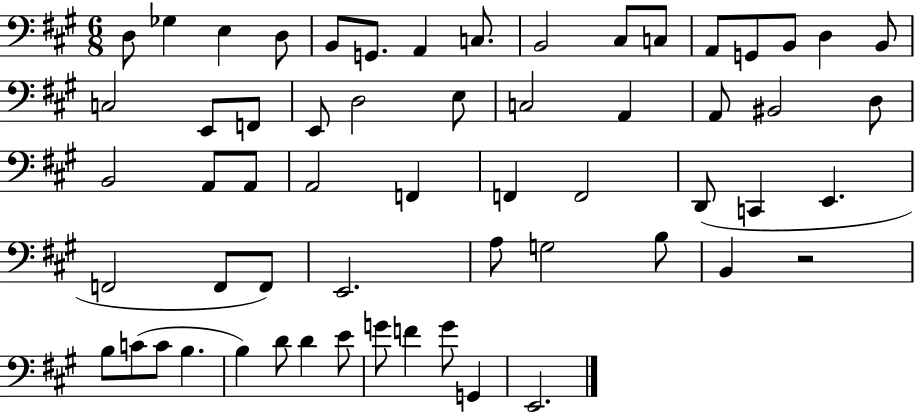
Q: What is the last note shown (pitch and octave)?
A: E2